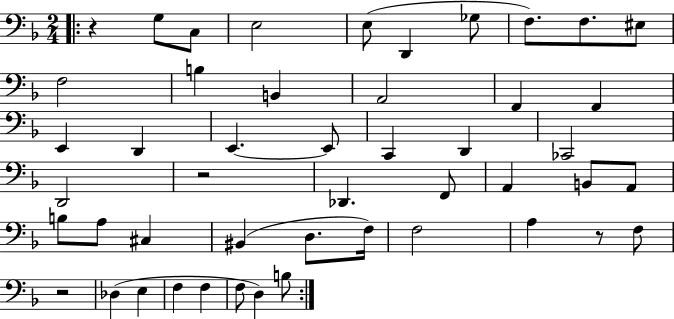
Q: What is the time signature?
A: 2/4